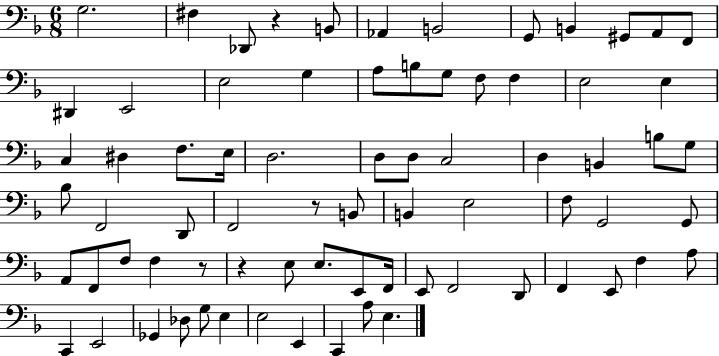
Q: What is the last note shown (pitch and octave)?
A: E3